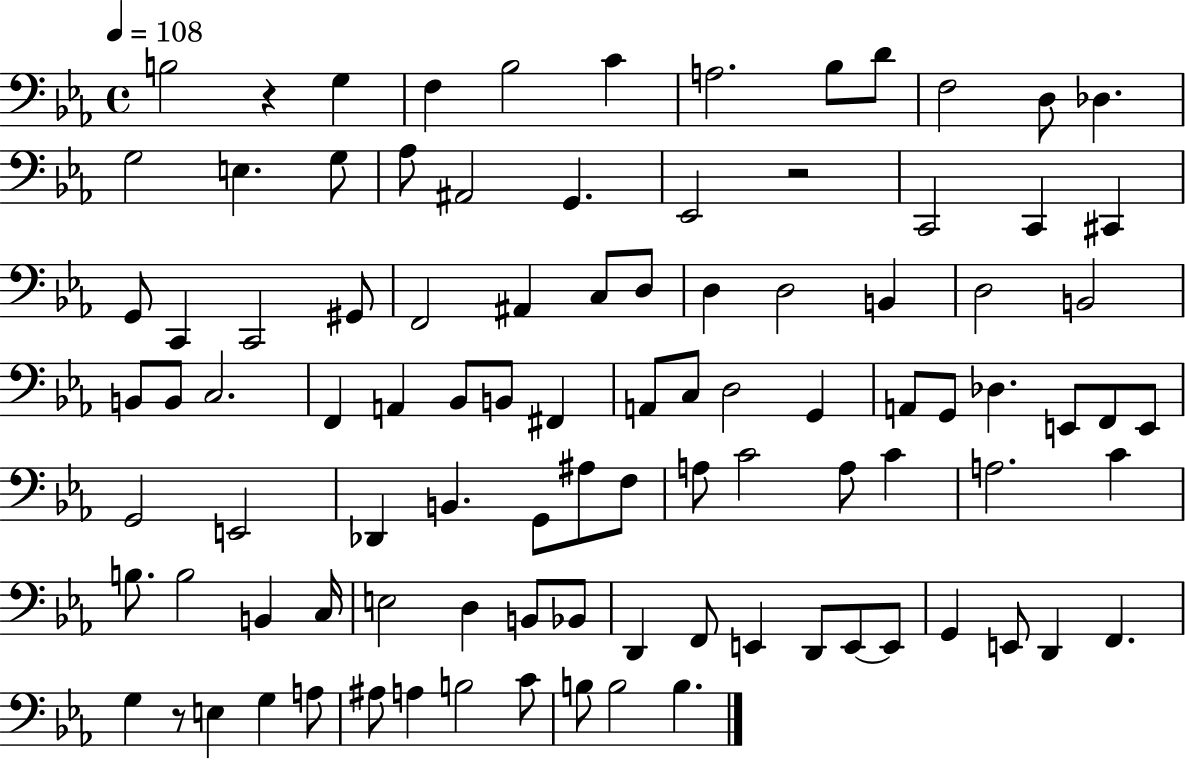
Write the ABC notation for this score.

X:1
T:
M:C
L:1/8
Q:1/4=108
K:Eb clef=bass
=B,4 z2 G,2 | F,2 B,4 C2 | =A,6 B, D | F,4 D, _D,3 |
G,4 =E,3 G, | A, ^A,,4 G,,3 | E,,4 z4 | C,,4 C,,2 ^C,,2 |
G,, C,,2 C,,4 ^G,, | F,,4 ^A,,2 C, D, | D,2 D,4 =B,,2 | D,4 =B,,4 |
=B,, =B,, C,6 | F,,2 =A,,2 B,, =B,, ^F,,2 | =A,, C, D,4 G,,2 | =A,, G,, _D,3 =E,, F,, =E,, |
G,,4 =E,,4 | _D,,2 =B,,3 G,, ^A, F, | =A, C4 =A, C2 | =A,6 C2 |
=B,3/2 =B,4 =B,,2 C,/2 | =E,4 D,2 =B,, _B,, | D,,2 F,, =E,,2 D,, =E,,- =E,, | G,,2 =E,, D,,2 F,,3 |
G,2 z =E,2 G,2 =A, | ^A, =A,2 =B,4 C | =B, =B,4 =B,3 |]